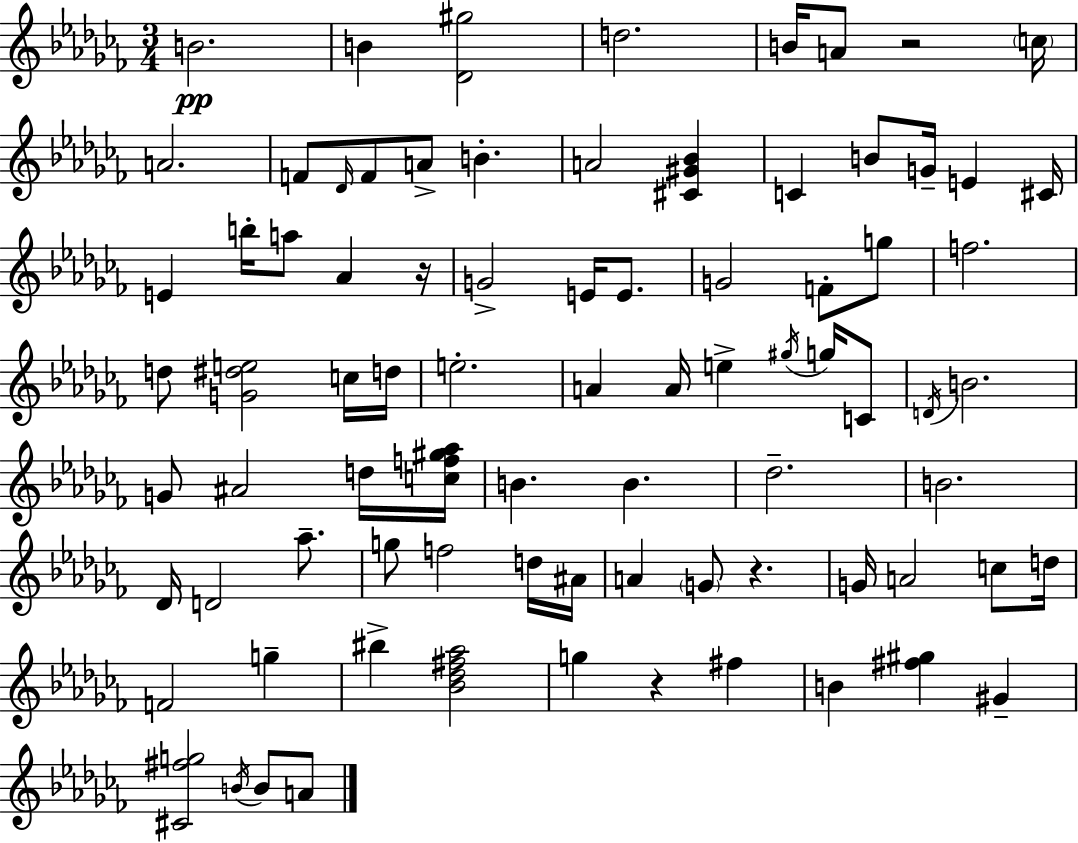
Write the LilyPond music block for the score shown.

{
  \clef treble
  \numericTimeSignature
  \time 3/4
  \key aes \minor
  b'2.\pp | b'4 <des' gis''>2 | d''2. | b'16 a'8 r2 \parenthesize c''16 | \break a'2. | f'8 \grace { des'16 } f'8 a'8-> b'4.-. | a'2 <cis' gis' bes'>4 | c'4 b'8 g'16-- e'4 cis'16 | \break e'4 b''16-. a''8 aes'4 r16 | g'2-> e'16 e'8. | g'2 f'8-. g''8 | f''2. | \break d''8 <g' dis'' e''>2 c''16 d''16 | e''2.-. | a'4 a'16 e''4-> \acciaccatura { gis''16 } g''16 c'8 | \acciaccatura { d'16 } b'2. | \break g'8 ais'2 d''16 <c'' f'' gis'' aes''>16 | b'4. b'4. | des''2.-- | b'2. | \break des'16 d'2 aes''8.-- | g''8 f''2 d''16 ais'16 | a'4 \parenthesize g'8 r4. | g'16 a'2 c''8 d''16 | \break f'2 g''4-- | bis''4-> <bes' des'' fis'' aes''>2 | g''4 r4 fis''4 | b'4 <fis'' gis''>4 gis'4-- | \break <cis' fis'' g''>2 \acciaccatura { b'16 } b'8 a'8 | \bar "|."
}